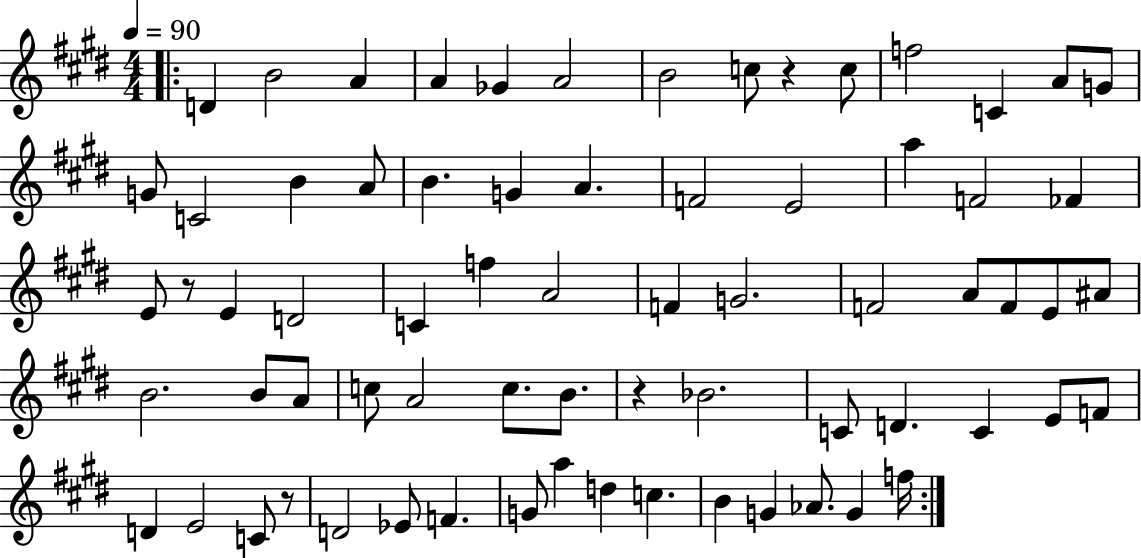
{
  \clef treble
  \numericTimeSignature
  \time 4/4
  \key e \major
  \tempo 4 = 90
  \repeat volta 2 { \bar ".|:" d'4 b'2 a'4 | a'4 ges'4 a'2 | b'2 c''8 r4 c''8 | f''2 c'4 a'8 g'8 | \break g'8 c'2 b'4 a'8 | b'4. g'4 a'4. | f'2 e'2 | a''4 f'2 fes'4 | \break e'8 r8 e'4 d'2 | c'4 f''4 a'2 | f'4 g'2. | f'2 a'8 f'8 e'8 ais'8 | \break b'2. b'8 a'8 | c''8 a'2 c''8. b'8. | r4 bes'2. | c'8 d'4. c'4 e'8 f'8 | \break d'4 e'2 c'8 r8 | d'2 ees'8 f'4. | g'8 a''4 d''4 c''4. | b'4 g'4 aes'8. g'4 f''16 | \break }
}